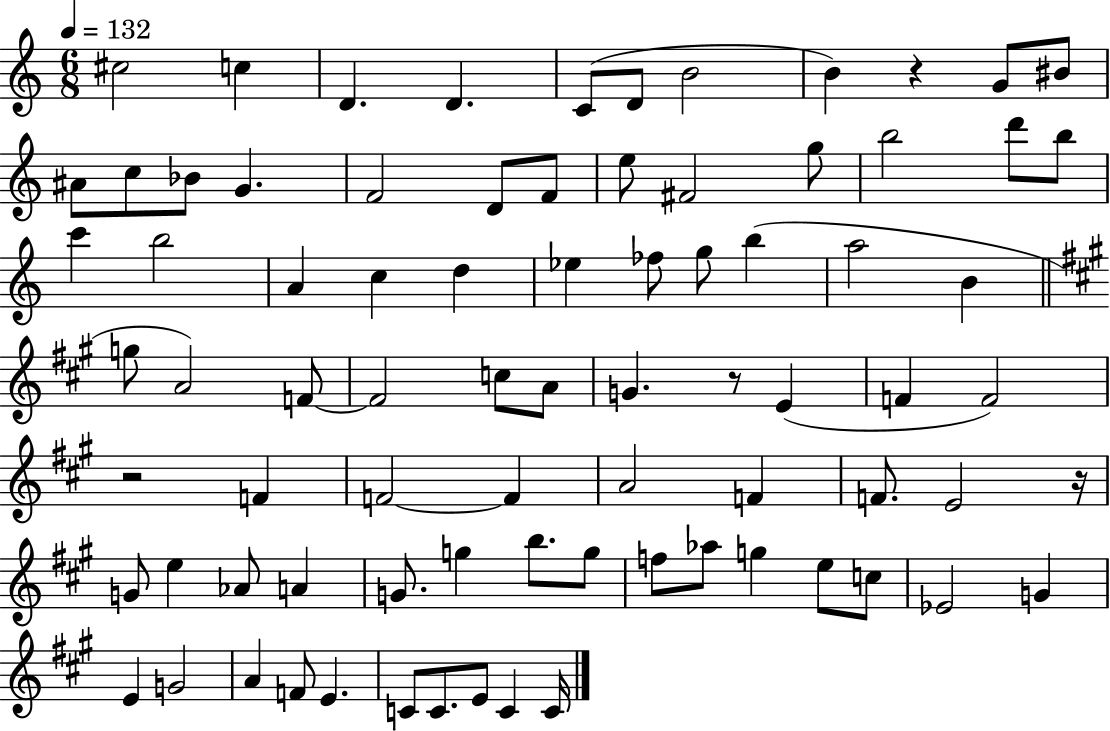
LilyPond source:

{
  \clef treble
  \numericTimeSignature
  \time 6/8
  \key c \major
  \tempo 4 = 132
  cis''2 c''4 | d'4. d'4. | c'8( d'8 b'2 | b'4) r4 g'8 bis'8 | \break ais'8 c''8 bes'8 g'4. | f'2 d'8 f'8 | e''8 fis'2 g''8 | b''2 d'''8 b''8 | \break c'''4 b''2 | a'4 c''4 d''4 | ees''4 fes''8 g''8 b''4( | a''2 b'4 | \break \bar "||" \break \key a \major g''8 a'2) f'8~ | f'2 c''8 a'8 | g'4. r8 e'4( | f'4 f'2) | \break r2 f'4 | f'2~ f'4 | a'2 f'4 | f'8. e'2 r16 | \break g'8 e''4 aes'8 a'4 | g'8. g''4 b''8. g''8 | f''8 aes''8 g''4 e''8 c''8 | ees'2 g'4 | \break e'4 g'2 | a'4 f'8 e'4. | c'8 c'8. e'8 c'4 c'16 | \bar "|."
}